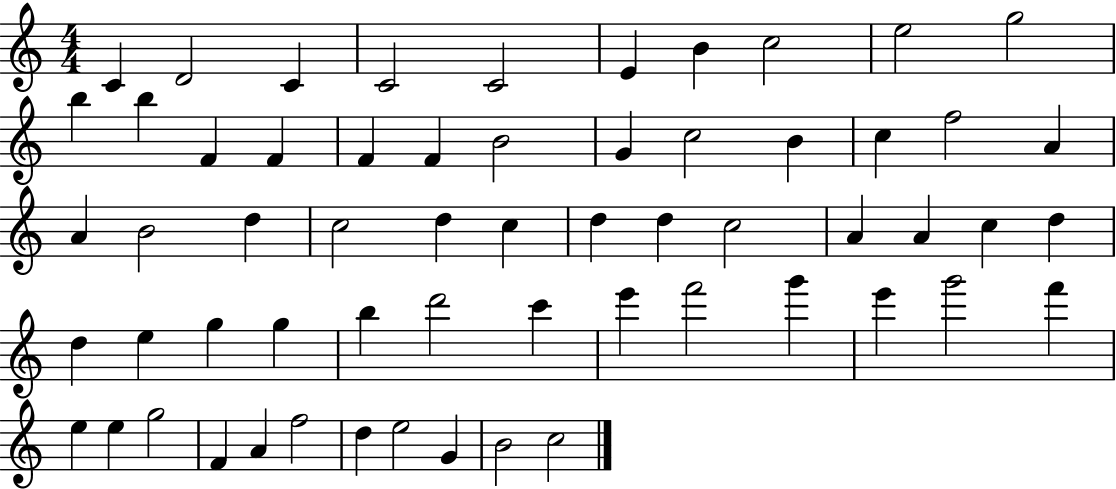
X:1
T:
M:4/4
L:1/8
K:C
C2 D4 C2 | C4 C4 | E2 B2 c4 | e4 g4 |
b2 b2 F2 F2 | F2 F2 B4 | G2 c4 B2 | c2 f4 A2 |
A2 B4 d2 | c4 d2 c2 | d2 d2 c4 | A2 A2 c2 d2 |
d2 e2 g2 g2 | b2 d'4 c'2 | e'2 f'4 g'2 | e'2 g'4 f'2 |
e2 e2 g4 | F2 A2 f4 | d2 e4 G2 | B4 c4 |]